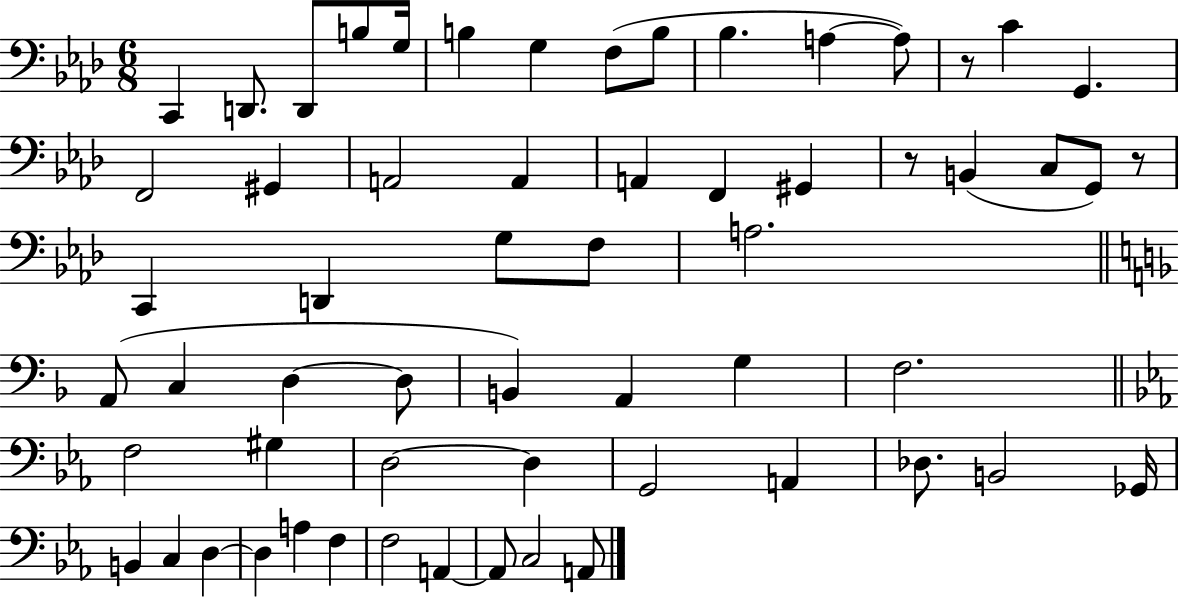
C2/q D2/e. D2/e B3/e G3/s B3/q G3/q F3/e B3/e Bb3/q. A3/q A3/e R/e C4/q G2/q. F2/h G#2/q A2/h A2/q A2/q F2/q G#2/q R/e B2/q C3/e G2/e R/e C2/q D2/q G3/e F3/e A3/h. A2/e C3/q D3/q D3/e B2/q A2/q G3/q F3/h. F3/h G#3/q D3/h D3/q G2/h A2/q Db3/e. B2/h Gb2/s B2/q C3/q D3/q D3/q A3/q F3/q F3/h A2/q A2/e C3/h A2/e